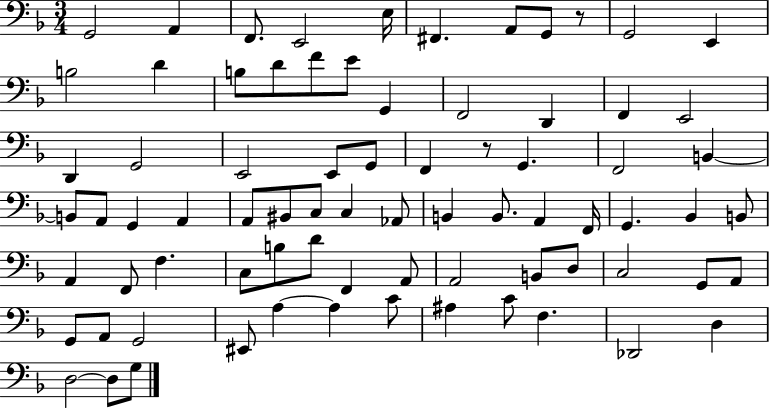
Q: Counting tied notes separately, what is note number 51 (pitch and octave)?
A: B3